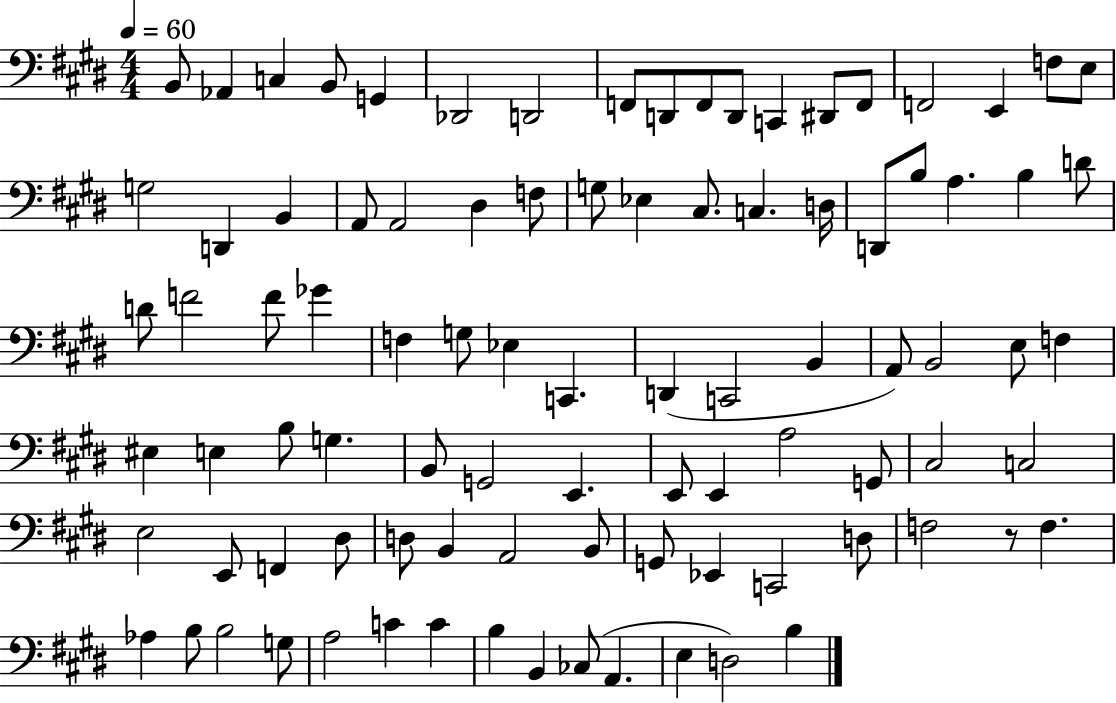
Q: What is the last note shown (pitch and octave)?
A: B3